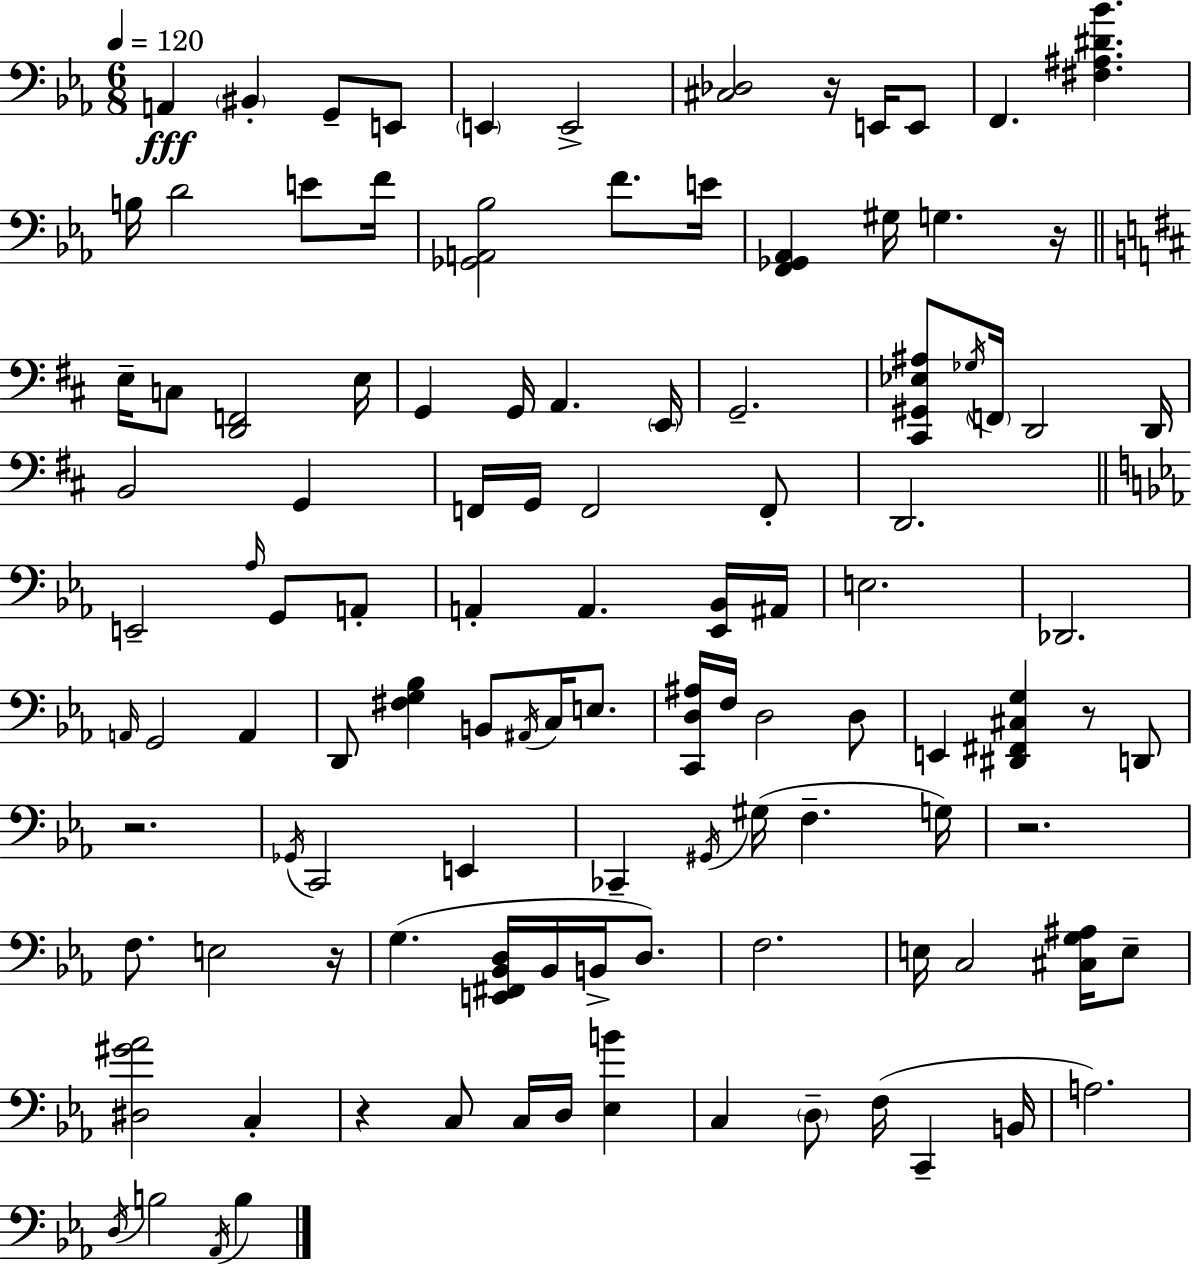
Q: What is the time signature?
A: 6/8